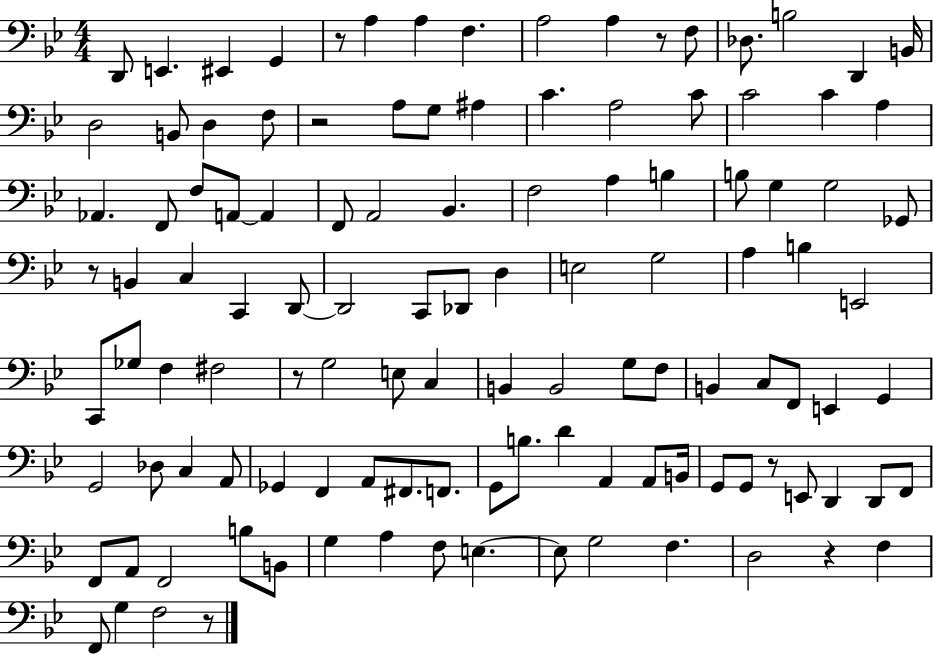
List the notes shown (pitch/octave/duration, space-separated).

D2/e E2/q. E#2/q G2/q R/e A3/q A3/q F3/q. A3/h A3/q R/e F3/e Db3/e. B3/h D2/q B2/s D3/h B2/e D3/q F3/e R/h A3/e G3/e A#3/q C4/q. A3/h C4/e C4/h C4/q A3/q Ab2/q. F2/e F3/e A2/e A2/q F2/e A2/h Bb2/q. F3/h A3/q B3/q B3/e G3/q G3/h Gb2/e R/e B2/q C3/q C2/q D2/e D2/h C2/e Db2/e D3/q E3/h G3/h A3/q B3/q E2/h C2/e Gb3/e F3/q F#3/h R/e G3/h E3/e C3/q B2/q B2/h G3/e F3/e B2/q C3/e F2/e E2/q G2/q G2/h Db3/e C3/q A2/e Gb2/q F2/q A2/e F#2/e. F2/e. G2/e B3/e. D4/q A2/q A2/e B2/s G2/e G2/e R/e E2/e D2/q D2/e F2/e F2/e A2/e F2/h B3/e B2/e G3/q A3/q F3/e E3/q. E3/e G3/h F3/q. D3/h R/q F3/q F2/e G3/q F3/h R/e